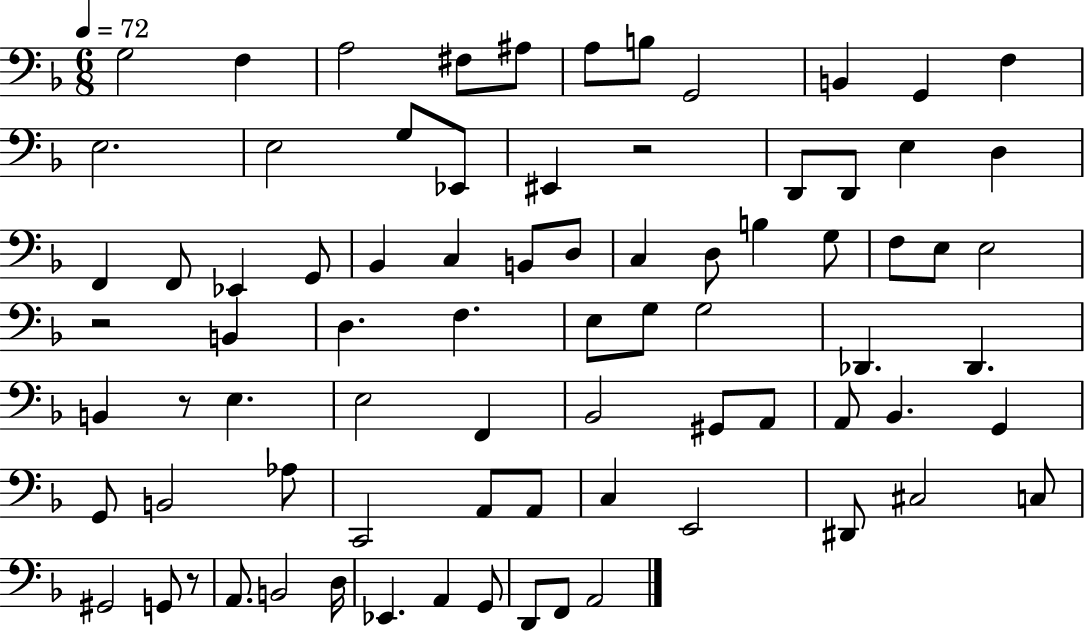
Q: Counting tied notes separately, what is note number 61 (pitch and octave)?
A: E2